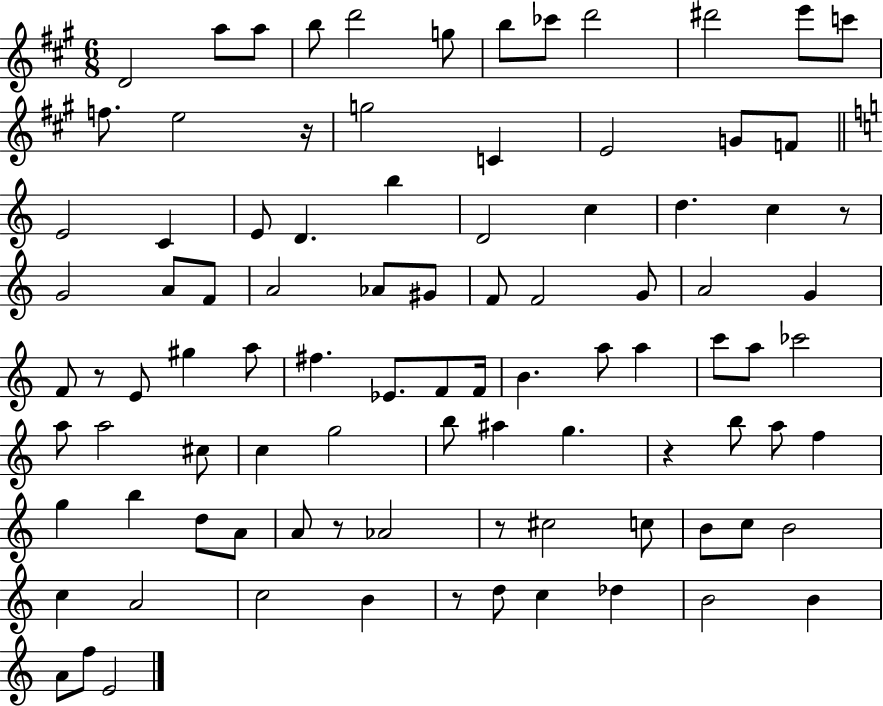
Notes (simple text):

D4/h A5/e A5/e B5/e D6/h G5/e B5/e Cb6/e D6/h D#6/h E6/e C6/e F5/e. E5/h R/s G5/h C4/q E4/h G4/e F4/e E4/h C4/q E4/e D4/q. B5/q D4/h C5/q D5/q. C5/q R/e G4/h A4/e F4/e A4/h Ab4/e G#4/e F4/e F4/h G4/e A4/h G4/q F4/e R/e E4/e G#5/q A5/e F#5/q. Eb4/e. F4/e F4/s B4/q. A5/e A5/q C6/e A5/e Cb6/h A5/e A5/h C#5/e C5/q G5/h B5/e A#5/q G5/q. R/q B5/e A5/e F5/q G5/q B5/q D5/e A4/e A4/e R/e Ab4/h R/e C#5/h C5/e B4/e C5/e B4/h C5/q A4/h C5/h B4/q R/e D5/e C5/q Db5/q B4/h B4/q A4/e F5/e E4/h